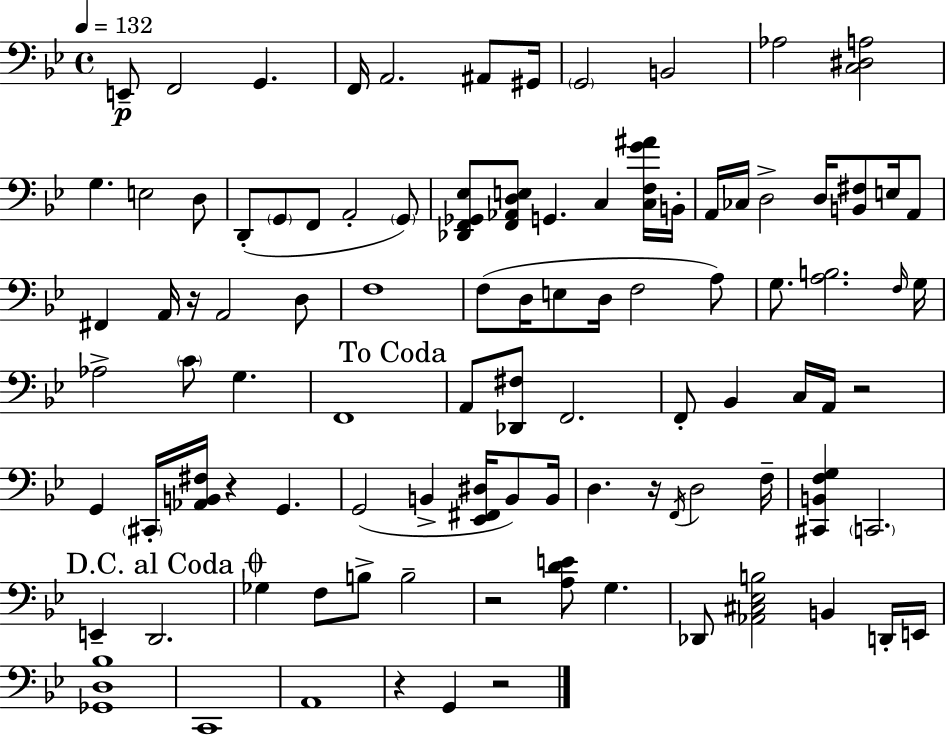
X:1
T:
M:C
L:1/8
Q:1/4=132
K:Gm clef=bass
!p!!tenuto!=E,, F,,4 G,,3 | F,,/2 A,,6 ^A,, ^G,,/2 | G,,4 =B,,4 | _A,4 [C,^D,=A,]4 |
G,3 =E,4 D, | (.D,, G,, F,, .A,,4 G,,) | [_D,,F,,_G,,E,] [F,,_A,,=D,=E,] =G,,3 C,2 [C,F,=G^A]/2 .=B,,/2 | A,,/2 _C,/2 !accent!D,4 D,/2 [=B,,^F,] =E,/2 A,, |
^F,,2 A,,/2 z/2 A,,4 D, | F,8 | (F, D,/2 =E, D,/2 F,4 A,) | G,3/2 [A,=B,]6 {F,/2} G,/2 |
!accent!_A,4 C G,3 | F,,8 "^To Coda"| A,, [_D,,^F,] =F,,6 | .F,, B,,2 C,/2 A,,/2 z4 |
G,,2 .^C,,/2 [_A,,=B,,^F,]/2 z2 G,,3 | (G,,4 !accent!=B,,2 [E,,^F,,^D,]/2 =B,,) =B,,/2 | D,3 z/2 {/F,,/2} D,4 !tenuto!F,/2 | [^C,,=B,,F,G,]2 =C,,6 |
!tenuto!=E,,2 D,,6 "^D.C. al Coda"| !coda!_G,2 F, !accent!=B, !tenuto!=B,4 | z4 [A,D=E] G,3 | _D,, [_A,,^C,E,=B,]4 =B,,2 .=D,,/2 =E,,/2 |
[_G,,D,B,]8 | C,,8 | A,,8 | z2 G,,2 z4 |]